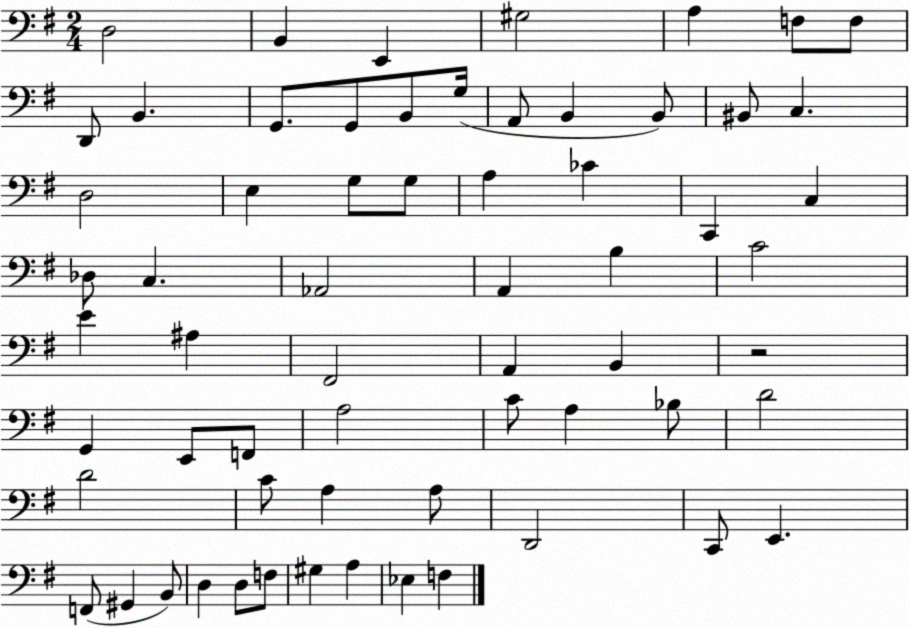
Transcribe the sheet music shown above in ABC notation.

X:1
T:
M:2/4
L:1/8
K:G clef=bass
D,4 | B,,2 E,,2 | ^G,4 | A,2 =F, =F, |
D,, B,,3 | G,,3/2 G,, B,, (G,/2 | A,, B,,2 B,,) | ^B,, C,3 |
D,4 | E,2 G, G, | A,2 _C2 | C,,2 C,2 |
_D, C,3 | _A,,4 | A,,2 B,2 | C4 |
E2 ^A,2 | F,,4 | A,,2 B,,2 | z4 |
G,,2 E,, =F,, | A,4 | C A,2 _B, | D4 |
D4 | C A,2 A, | D,,4 | C,, E,,3 |
(=F,, ^G,,2 B,,) | D,2 D, =F, | ^G,2 A,2 | _E,2 =F,2 |]